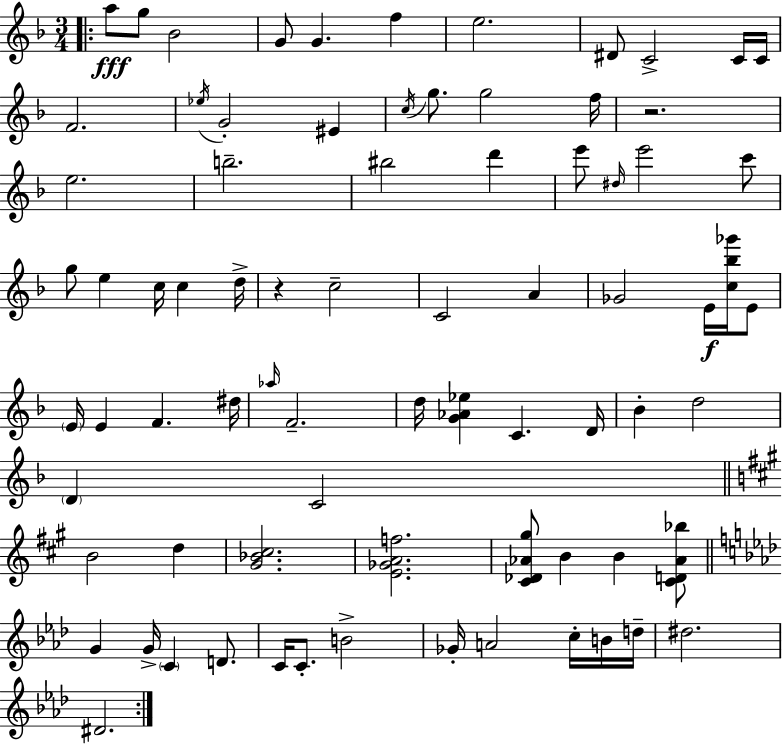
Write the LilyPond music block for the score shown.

{
  \clef treble
  \numericTimeSignature
  \time 3/4
  \key d \minor
  \repeat volta 2 { \bar ".|:" a''8\fff g''8 bes'2 | g'8 g'4. f''4 | e''2. | dis'8 c'2-> c'16 c'16 | \break f'2. | \acciaccatura { ees''16 } g'2-. eis'4 | \acciaccatura { c''16 } g''8. g''2 f''16 | r2. | \break e''2. | b''2.-- | bis''2 d'''4 | e'''8 \grace { dis''16 } e'''2 c'''8 | \break g''8 e''4 c''16 c''4 d''16-> | r4 c''2-- | c'2 a'4 | ges'2 e'16\f <c'' bes'' ges'''>16 e'8 | \break \parenthesize e'16 e'4 f'4. dis''16 | \grace { aes''16 } f'2.-- | d''16 <g' aes' ees''>4 c'4. d'16 | bes'4-. d''2 | \break \parenthesize d'4 c'2 | \bar "||" \break \key a \major b'2 d''4 | <gis' bes' cis''>2. | <e' ges' a' f''>2. | <cis' des' aes' gis''>8 b'4 b'4 <cis' d' aes' bes''>8 | \break \bar "||" \break \key aes \major g'4 g'16-> \parenthesize c'4 d'8. | c'16 c'8.-. b'2-> | ges'16-. a'2 c''16-. b'16 d''16-- | dis''2. | \break dis'2. | }
}